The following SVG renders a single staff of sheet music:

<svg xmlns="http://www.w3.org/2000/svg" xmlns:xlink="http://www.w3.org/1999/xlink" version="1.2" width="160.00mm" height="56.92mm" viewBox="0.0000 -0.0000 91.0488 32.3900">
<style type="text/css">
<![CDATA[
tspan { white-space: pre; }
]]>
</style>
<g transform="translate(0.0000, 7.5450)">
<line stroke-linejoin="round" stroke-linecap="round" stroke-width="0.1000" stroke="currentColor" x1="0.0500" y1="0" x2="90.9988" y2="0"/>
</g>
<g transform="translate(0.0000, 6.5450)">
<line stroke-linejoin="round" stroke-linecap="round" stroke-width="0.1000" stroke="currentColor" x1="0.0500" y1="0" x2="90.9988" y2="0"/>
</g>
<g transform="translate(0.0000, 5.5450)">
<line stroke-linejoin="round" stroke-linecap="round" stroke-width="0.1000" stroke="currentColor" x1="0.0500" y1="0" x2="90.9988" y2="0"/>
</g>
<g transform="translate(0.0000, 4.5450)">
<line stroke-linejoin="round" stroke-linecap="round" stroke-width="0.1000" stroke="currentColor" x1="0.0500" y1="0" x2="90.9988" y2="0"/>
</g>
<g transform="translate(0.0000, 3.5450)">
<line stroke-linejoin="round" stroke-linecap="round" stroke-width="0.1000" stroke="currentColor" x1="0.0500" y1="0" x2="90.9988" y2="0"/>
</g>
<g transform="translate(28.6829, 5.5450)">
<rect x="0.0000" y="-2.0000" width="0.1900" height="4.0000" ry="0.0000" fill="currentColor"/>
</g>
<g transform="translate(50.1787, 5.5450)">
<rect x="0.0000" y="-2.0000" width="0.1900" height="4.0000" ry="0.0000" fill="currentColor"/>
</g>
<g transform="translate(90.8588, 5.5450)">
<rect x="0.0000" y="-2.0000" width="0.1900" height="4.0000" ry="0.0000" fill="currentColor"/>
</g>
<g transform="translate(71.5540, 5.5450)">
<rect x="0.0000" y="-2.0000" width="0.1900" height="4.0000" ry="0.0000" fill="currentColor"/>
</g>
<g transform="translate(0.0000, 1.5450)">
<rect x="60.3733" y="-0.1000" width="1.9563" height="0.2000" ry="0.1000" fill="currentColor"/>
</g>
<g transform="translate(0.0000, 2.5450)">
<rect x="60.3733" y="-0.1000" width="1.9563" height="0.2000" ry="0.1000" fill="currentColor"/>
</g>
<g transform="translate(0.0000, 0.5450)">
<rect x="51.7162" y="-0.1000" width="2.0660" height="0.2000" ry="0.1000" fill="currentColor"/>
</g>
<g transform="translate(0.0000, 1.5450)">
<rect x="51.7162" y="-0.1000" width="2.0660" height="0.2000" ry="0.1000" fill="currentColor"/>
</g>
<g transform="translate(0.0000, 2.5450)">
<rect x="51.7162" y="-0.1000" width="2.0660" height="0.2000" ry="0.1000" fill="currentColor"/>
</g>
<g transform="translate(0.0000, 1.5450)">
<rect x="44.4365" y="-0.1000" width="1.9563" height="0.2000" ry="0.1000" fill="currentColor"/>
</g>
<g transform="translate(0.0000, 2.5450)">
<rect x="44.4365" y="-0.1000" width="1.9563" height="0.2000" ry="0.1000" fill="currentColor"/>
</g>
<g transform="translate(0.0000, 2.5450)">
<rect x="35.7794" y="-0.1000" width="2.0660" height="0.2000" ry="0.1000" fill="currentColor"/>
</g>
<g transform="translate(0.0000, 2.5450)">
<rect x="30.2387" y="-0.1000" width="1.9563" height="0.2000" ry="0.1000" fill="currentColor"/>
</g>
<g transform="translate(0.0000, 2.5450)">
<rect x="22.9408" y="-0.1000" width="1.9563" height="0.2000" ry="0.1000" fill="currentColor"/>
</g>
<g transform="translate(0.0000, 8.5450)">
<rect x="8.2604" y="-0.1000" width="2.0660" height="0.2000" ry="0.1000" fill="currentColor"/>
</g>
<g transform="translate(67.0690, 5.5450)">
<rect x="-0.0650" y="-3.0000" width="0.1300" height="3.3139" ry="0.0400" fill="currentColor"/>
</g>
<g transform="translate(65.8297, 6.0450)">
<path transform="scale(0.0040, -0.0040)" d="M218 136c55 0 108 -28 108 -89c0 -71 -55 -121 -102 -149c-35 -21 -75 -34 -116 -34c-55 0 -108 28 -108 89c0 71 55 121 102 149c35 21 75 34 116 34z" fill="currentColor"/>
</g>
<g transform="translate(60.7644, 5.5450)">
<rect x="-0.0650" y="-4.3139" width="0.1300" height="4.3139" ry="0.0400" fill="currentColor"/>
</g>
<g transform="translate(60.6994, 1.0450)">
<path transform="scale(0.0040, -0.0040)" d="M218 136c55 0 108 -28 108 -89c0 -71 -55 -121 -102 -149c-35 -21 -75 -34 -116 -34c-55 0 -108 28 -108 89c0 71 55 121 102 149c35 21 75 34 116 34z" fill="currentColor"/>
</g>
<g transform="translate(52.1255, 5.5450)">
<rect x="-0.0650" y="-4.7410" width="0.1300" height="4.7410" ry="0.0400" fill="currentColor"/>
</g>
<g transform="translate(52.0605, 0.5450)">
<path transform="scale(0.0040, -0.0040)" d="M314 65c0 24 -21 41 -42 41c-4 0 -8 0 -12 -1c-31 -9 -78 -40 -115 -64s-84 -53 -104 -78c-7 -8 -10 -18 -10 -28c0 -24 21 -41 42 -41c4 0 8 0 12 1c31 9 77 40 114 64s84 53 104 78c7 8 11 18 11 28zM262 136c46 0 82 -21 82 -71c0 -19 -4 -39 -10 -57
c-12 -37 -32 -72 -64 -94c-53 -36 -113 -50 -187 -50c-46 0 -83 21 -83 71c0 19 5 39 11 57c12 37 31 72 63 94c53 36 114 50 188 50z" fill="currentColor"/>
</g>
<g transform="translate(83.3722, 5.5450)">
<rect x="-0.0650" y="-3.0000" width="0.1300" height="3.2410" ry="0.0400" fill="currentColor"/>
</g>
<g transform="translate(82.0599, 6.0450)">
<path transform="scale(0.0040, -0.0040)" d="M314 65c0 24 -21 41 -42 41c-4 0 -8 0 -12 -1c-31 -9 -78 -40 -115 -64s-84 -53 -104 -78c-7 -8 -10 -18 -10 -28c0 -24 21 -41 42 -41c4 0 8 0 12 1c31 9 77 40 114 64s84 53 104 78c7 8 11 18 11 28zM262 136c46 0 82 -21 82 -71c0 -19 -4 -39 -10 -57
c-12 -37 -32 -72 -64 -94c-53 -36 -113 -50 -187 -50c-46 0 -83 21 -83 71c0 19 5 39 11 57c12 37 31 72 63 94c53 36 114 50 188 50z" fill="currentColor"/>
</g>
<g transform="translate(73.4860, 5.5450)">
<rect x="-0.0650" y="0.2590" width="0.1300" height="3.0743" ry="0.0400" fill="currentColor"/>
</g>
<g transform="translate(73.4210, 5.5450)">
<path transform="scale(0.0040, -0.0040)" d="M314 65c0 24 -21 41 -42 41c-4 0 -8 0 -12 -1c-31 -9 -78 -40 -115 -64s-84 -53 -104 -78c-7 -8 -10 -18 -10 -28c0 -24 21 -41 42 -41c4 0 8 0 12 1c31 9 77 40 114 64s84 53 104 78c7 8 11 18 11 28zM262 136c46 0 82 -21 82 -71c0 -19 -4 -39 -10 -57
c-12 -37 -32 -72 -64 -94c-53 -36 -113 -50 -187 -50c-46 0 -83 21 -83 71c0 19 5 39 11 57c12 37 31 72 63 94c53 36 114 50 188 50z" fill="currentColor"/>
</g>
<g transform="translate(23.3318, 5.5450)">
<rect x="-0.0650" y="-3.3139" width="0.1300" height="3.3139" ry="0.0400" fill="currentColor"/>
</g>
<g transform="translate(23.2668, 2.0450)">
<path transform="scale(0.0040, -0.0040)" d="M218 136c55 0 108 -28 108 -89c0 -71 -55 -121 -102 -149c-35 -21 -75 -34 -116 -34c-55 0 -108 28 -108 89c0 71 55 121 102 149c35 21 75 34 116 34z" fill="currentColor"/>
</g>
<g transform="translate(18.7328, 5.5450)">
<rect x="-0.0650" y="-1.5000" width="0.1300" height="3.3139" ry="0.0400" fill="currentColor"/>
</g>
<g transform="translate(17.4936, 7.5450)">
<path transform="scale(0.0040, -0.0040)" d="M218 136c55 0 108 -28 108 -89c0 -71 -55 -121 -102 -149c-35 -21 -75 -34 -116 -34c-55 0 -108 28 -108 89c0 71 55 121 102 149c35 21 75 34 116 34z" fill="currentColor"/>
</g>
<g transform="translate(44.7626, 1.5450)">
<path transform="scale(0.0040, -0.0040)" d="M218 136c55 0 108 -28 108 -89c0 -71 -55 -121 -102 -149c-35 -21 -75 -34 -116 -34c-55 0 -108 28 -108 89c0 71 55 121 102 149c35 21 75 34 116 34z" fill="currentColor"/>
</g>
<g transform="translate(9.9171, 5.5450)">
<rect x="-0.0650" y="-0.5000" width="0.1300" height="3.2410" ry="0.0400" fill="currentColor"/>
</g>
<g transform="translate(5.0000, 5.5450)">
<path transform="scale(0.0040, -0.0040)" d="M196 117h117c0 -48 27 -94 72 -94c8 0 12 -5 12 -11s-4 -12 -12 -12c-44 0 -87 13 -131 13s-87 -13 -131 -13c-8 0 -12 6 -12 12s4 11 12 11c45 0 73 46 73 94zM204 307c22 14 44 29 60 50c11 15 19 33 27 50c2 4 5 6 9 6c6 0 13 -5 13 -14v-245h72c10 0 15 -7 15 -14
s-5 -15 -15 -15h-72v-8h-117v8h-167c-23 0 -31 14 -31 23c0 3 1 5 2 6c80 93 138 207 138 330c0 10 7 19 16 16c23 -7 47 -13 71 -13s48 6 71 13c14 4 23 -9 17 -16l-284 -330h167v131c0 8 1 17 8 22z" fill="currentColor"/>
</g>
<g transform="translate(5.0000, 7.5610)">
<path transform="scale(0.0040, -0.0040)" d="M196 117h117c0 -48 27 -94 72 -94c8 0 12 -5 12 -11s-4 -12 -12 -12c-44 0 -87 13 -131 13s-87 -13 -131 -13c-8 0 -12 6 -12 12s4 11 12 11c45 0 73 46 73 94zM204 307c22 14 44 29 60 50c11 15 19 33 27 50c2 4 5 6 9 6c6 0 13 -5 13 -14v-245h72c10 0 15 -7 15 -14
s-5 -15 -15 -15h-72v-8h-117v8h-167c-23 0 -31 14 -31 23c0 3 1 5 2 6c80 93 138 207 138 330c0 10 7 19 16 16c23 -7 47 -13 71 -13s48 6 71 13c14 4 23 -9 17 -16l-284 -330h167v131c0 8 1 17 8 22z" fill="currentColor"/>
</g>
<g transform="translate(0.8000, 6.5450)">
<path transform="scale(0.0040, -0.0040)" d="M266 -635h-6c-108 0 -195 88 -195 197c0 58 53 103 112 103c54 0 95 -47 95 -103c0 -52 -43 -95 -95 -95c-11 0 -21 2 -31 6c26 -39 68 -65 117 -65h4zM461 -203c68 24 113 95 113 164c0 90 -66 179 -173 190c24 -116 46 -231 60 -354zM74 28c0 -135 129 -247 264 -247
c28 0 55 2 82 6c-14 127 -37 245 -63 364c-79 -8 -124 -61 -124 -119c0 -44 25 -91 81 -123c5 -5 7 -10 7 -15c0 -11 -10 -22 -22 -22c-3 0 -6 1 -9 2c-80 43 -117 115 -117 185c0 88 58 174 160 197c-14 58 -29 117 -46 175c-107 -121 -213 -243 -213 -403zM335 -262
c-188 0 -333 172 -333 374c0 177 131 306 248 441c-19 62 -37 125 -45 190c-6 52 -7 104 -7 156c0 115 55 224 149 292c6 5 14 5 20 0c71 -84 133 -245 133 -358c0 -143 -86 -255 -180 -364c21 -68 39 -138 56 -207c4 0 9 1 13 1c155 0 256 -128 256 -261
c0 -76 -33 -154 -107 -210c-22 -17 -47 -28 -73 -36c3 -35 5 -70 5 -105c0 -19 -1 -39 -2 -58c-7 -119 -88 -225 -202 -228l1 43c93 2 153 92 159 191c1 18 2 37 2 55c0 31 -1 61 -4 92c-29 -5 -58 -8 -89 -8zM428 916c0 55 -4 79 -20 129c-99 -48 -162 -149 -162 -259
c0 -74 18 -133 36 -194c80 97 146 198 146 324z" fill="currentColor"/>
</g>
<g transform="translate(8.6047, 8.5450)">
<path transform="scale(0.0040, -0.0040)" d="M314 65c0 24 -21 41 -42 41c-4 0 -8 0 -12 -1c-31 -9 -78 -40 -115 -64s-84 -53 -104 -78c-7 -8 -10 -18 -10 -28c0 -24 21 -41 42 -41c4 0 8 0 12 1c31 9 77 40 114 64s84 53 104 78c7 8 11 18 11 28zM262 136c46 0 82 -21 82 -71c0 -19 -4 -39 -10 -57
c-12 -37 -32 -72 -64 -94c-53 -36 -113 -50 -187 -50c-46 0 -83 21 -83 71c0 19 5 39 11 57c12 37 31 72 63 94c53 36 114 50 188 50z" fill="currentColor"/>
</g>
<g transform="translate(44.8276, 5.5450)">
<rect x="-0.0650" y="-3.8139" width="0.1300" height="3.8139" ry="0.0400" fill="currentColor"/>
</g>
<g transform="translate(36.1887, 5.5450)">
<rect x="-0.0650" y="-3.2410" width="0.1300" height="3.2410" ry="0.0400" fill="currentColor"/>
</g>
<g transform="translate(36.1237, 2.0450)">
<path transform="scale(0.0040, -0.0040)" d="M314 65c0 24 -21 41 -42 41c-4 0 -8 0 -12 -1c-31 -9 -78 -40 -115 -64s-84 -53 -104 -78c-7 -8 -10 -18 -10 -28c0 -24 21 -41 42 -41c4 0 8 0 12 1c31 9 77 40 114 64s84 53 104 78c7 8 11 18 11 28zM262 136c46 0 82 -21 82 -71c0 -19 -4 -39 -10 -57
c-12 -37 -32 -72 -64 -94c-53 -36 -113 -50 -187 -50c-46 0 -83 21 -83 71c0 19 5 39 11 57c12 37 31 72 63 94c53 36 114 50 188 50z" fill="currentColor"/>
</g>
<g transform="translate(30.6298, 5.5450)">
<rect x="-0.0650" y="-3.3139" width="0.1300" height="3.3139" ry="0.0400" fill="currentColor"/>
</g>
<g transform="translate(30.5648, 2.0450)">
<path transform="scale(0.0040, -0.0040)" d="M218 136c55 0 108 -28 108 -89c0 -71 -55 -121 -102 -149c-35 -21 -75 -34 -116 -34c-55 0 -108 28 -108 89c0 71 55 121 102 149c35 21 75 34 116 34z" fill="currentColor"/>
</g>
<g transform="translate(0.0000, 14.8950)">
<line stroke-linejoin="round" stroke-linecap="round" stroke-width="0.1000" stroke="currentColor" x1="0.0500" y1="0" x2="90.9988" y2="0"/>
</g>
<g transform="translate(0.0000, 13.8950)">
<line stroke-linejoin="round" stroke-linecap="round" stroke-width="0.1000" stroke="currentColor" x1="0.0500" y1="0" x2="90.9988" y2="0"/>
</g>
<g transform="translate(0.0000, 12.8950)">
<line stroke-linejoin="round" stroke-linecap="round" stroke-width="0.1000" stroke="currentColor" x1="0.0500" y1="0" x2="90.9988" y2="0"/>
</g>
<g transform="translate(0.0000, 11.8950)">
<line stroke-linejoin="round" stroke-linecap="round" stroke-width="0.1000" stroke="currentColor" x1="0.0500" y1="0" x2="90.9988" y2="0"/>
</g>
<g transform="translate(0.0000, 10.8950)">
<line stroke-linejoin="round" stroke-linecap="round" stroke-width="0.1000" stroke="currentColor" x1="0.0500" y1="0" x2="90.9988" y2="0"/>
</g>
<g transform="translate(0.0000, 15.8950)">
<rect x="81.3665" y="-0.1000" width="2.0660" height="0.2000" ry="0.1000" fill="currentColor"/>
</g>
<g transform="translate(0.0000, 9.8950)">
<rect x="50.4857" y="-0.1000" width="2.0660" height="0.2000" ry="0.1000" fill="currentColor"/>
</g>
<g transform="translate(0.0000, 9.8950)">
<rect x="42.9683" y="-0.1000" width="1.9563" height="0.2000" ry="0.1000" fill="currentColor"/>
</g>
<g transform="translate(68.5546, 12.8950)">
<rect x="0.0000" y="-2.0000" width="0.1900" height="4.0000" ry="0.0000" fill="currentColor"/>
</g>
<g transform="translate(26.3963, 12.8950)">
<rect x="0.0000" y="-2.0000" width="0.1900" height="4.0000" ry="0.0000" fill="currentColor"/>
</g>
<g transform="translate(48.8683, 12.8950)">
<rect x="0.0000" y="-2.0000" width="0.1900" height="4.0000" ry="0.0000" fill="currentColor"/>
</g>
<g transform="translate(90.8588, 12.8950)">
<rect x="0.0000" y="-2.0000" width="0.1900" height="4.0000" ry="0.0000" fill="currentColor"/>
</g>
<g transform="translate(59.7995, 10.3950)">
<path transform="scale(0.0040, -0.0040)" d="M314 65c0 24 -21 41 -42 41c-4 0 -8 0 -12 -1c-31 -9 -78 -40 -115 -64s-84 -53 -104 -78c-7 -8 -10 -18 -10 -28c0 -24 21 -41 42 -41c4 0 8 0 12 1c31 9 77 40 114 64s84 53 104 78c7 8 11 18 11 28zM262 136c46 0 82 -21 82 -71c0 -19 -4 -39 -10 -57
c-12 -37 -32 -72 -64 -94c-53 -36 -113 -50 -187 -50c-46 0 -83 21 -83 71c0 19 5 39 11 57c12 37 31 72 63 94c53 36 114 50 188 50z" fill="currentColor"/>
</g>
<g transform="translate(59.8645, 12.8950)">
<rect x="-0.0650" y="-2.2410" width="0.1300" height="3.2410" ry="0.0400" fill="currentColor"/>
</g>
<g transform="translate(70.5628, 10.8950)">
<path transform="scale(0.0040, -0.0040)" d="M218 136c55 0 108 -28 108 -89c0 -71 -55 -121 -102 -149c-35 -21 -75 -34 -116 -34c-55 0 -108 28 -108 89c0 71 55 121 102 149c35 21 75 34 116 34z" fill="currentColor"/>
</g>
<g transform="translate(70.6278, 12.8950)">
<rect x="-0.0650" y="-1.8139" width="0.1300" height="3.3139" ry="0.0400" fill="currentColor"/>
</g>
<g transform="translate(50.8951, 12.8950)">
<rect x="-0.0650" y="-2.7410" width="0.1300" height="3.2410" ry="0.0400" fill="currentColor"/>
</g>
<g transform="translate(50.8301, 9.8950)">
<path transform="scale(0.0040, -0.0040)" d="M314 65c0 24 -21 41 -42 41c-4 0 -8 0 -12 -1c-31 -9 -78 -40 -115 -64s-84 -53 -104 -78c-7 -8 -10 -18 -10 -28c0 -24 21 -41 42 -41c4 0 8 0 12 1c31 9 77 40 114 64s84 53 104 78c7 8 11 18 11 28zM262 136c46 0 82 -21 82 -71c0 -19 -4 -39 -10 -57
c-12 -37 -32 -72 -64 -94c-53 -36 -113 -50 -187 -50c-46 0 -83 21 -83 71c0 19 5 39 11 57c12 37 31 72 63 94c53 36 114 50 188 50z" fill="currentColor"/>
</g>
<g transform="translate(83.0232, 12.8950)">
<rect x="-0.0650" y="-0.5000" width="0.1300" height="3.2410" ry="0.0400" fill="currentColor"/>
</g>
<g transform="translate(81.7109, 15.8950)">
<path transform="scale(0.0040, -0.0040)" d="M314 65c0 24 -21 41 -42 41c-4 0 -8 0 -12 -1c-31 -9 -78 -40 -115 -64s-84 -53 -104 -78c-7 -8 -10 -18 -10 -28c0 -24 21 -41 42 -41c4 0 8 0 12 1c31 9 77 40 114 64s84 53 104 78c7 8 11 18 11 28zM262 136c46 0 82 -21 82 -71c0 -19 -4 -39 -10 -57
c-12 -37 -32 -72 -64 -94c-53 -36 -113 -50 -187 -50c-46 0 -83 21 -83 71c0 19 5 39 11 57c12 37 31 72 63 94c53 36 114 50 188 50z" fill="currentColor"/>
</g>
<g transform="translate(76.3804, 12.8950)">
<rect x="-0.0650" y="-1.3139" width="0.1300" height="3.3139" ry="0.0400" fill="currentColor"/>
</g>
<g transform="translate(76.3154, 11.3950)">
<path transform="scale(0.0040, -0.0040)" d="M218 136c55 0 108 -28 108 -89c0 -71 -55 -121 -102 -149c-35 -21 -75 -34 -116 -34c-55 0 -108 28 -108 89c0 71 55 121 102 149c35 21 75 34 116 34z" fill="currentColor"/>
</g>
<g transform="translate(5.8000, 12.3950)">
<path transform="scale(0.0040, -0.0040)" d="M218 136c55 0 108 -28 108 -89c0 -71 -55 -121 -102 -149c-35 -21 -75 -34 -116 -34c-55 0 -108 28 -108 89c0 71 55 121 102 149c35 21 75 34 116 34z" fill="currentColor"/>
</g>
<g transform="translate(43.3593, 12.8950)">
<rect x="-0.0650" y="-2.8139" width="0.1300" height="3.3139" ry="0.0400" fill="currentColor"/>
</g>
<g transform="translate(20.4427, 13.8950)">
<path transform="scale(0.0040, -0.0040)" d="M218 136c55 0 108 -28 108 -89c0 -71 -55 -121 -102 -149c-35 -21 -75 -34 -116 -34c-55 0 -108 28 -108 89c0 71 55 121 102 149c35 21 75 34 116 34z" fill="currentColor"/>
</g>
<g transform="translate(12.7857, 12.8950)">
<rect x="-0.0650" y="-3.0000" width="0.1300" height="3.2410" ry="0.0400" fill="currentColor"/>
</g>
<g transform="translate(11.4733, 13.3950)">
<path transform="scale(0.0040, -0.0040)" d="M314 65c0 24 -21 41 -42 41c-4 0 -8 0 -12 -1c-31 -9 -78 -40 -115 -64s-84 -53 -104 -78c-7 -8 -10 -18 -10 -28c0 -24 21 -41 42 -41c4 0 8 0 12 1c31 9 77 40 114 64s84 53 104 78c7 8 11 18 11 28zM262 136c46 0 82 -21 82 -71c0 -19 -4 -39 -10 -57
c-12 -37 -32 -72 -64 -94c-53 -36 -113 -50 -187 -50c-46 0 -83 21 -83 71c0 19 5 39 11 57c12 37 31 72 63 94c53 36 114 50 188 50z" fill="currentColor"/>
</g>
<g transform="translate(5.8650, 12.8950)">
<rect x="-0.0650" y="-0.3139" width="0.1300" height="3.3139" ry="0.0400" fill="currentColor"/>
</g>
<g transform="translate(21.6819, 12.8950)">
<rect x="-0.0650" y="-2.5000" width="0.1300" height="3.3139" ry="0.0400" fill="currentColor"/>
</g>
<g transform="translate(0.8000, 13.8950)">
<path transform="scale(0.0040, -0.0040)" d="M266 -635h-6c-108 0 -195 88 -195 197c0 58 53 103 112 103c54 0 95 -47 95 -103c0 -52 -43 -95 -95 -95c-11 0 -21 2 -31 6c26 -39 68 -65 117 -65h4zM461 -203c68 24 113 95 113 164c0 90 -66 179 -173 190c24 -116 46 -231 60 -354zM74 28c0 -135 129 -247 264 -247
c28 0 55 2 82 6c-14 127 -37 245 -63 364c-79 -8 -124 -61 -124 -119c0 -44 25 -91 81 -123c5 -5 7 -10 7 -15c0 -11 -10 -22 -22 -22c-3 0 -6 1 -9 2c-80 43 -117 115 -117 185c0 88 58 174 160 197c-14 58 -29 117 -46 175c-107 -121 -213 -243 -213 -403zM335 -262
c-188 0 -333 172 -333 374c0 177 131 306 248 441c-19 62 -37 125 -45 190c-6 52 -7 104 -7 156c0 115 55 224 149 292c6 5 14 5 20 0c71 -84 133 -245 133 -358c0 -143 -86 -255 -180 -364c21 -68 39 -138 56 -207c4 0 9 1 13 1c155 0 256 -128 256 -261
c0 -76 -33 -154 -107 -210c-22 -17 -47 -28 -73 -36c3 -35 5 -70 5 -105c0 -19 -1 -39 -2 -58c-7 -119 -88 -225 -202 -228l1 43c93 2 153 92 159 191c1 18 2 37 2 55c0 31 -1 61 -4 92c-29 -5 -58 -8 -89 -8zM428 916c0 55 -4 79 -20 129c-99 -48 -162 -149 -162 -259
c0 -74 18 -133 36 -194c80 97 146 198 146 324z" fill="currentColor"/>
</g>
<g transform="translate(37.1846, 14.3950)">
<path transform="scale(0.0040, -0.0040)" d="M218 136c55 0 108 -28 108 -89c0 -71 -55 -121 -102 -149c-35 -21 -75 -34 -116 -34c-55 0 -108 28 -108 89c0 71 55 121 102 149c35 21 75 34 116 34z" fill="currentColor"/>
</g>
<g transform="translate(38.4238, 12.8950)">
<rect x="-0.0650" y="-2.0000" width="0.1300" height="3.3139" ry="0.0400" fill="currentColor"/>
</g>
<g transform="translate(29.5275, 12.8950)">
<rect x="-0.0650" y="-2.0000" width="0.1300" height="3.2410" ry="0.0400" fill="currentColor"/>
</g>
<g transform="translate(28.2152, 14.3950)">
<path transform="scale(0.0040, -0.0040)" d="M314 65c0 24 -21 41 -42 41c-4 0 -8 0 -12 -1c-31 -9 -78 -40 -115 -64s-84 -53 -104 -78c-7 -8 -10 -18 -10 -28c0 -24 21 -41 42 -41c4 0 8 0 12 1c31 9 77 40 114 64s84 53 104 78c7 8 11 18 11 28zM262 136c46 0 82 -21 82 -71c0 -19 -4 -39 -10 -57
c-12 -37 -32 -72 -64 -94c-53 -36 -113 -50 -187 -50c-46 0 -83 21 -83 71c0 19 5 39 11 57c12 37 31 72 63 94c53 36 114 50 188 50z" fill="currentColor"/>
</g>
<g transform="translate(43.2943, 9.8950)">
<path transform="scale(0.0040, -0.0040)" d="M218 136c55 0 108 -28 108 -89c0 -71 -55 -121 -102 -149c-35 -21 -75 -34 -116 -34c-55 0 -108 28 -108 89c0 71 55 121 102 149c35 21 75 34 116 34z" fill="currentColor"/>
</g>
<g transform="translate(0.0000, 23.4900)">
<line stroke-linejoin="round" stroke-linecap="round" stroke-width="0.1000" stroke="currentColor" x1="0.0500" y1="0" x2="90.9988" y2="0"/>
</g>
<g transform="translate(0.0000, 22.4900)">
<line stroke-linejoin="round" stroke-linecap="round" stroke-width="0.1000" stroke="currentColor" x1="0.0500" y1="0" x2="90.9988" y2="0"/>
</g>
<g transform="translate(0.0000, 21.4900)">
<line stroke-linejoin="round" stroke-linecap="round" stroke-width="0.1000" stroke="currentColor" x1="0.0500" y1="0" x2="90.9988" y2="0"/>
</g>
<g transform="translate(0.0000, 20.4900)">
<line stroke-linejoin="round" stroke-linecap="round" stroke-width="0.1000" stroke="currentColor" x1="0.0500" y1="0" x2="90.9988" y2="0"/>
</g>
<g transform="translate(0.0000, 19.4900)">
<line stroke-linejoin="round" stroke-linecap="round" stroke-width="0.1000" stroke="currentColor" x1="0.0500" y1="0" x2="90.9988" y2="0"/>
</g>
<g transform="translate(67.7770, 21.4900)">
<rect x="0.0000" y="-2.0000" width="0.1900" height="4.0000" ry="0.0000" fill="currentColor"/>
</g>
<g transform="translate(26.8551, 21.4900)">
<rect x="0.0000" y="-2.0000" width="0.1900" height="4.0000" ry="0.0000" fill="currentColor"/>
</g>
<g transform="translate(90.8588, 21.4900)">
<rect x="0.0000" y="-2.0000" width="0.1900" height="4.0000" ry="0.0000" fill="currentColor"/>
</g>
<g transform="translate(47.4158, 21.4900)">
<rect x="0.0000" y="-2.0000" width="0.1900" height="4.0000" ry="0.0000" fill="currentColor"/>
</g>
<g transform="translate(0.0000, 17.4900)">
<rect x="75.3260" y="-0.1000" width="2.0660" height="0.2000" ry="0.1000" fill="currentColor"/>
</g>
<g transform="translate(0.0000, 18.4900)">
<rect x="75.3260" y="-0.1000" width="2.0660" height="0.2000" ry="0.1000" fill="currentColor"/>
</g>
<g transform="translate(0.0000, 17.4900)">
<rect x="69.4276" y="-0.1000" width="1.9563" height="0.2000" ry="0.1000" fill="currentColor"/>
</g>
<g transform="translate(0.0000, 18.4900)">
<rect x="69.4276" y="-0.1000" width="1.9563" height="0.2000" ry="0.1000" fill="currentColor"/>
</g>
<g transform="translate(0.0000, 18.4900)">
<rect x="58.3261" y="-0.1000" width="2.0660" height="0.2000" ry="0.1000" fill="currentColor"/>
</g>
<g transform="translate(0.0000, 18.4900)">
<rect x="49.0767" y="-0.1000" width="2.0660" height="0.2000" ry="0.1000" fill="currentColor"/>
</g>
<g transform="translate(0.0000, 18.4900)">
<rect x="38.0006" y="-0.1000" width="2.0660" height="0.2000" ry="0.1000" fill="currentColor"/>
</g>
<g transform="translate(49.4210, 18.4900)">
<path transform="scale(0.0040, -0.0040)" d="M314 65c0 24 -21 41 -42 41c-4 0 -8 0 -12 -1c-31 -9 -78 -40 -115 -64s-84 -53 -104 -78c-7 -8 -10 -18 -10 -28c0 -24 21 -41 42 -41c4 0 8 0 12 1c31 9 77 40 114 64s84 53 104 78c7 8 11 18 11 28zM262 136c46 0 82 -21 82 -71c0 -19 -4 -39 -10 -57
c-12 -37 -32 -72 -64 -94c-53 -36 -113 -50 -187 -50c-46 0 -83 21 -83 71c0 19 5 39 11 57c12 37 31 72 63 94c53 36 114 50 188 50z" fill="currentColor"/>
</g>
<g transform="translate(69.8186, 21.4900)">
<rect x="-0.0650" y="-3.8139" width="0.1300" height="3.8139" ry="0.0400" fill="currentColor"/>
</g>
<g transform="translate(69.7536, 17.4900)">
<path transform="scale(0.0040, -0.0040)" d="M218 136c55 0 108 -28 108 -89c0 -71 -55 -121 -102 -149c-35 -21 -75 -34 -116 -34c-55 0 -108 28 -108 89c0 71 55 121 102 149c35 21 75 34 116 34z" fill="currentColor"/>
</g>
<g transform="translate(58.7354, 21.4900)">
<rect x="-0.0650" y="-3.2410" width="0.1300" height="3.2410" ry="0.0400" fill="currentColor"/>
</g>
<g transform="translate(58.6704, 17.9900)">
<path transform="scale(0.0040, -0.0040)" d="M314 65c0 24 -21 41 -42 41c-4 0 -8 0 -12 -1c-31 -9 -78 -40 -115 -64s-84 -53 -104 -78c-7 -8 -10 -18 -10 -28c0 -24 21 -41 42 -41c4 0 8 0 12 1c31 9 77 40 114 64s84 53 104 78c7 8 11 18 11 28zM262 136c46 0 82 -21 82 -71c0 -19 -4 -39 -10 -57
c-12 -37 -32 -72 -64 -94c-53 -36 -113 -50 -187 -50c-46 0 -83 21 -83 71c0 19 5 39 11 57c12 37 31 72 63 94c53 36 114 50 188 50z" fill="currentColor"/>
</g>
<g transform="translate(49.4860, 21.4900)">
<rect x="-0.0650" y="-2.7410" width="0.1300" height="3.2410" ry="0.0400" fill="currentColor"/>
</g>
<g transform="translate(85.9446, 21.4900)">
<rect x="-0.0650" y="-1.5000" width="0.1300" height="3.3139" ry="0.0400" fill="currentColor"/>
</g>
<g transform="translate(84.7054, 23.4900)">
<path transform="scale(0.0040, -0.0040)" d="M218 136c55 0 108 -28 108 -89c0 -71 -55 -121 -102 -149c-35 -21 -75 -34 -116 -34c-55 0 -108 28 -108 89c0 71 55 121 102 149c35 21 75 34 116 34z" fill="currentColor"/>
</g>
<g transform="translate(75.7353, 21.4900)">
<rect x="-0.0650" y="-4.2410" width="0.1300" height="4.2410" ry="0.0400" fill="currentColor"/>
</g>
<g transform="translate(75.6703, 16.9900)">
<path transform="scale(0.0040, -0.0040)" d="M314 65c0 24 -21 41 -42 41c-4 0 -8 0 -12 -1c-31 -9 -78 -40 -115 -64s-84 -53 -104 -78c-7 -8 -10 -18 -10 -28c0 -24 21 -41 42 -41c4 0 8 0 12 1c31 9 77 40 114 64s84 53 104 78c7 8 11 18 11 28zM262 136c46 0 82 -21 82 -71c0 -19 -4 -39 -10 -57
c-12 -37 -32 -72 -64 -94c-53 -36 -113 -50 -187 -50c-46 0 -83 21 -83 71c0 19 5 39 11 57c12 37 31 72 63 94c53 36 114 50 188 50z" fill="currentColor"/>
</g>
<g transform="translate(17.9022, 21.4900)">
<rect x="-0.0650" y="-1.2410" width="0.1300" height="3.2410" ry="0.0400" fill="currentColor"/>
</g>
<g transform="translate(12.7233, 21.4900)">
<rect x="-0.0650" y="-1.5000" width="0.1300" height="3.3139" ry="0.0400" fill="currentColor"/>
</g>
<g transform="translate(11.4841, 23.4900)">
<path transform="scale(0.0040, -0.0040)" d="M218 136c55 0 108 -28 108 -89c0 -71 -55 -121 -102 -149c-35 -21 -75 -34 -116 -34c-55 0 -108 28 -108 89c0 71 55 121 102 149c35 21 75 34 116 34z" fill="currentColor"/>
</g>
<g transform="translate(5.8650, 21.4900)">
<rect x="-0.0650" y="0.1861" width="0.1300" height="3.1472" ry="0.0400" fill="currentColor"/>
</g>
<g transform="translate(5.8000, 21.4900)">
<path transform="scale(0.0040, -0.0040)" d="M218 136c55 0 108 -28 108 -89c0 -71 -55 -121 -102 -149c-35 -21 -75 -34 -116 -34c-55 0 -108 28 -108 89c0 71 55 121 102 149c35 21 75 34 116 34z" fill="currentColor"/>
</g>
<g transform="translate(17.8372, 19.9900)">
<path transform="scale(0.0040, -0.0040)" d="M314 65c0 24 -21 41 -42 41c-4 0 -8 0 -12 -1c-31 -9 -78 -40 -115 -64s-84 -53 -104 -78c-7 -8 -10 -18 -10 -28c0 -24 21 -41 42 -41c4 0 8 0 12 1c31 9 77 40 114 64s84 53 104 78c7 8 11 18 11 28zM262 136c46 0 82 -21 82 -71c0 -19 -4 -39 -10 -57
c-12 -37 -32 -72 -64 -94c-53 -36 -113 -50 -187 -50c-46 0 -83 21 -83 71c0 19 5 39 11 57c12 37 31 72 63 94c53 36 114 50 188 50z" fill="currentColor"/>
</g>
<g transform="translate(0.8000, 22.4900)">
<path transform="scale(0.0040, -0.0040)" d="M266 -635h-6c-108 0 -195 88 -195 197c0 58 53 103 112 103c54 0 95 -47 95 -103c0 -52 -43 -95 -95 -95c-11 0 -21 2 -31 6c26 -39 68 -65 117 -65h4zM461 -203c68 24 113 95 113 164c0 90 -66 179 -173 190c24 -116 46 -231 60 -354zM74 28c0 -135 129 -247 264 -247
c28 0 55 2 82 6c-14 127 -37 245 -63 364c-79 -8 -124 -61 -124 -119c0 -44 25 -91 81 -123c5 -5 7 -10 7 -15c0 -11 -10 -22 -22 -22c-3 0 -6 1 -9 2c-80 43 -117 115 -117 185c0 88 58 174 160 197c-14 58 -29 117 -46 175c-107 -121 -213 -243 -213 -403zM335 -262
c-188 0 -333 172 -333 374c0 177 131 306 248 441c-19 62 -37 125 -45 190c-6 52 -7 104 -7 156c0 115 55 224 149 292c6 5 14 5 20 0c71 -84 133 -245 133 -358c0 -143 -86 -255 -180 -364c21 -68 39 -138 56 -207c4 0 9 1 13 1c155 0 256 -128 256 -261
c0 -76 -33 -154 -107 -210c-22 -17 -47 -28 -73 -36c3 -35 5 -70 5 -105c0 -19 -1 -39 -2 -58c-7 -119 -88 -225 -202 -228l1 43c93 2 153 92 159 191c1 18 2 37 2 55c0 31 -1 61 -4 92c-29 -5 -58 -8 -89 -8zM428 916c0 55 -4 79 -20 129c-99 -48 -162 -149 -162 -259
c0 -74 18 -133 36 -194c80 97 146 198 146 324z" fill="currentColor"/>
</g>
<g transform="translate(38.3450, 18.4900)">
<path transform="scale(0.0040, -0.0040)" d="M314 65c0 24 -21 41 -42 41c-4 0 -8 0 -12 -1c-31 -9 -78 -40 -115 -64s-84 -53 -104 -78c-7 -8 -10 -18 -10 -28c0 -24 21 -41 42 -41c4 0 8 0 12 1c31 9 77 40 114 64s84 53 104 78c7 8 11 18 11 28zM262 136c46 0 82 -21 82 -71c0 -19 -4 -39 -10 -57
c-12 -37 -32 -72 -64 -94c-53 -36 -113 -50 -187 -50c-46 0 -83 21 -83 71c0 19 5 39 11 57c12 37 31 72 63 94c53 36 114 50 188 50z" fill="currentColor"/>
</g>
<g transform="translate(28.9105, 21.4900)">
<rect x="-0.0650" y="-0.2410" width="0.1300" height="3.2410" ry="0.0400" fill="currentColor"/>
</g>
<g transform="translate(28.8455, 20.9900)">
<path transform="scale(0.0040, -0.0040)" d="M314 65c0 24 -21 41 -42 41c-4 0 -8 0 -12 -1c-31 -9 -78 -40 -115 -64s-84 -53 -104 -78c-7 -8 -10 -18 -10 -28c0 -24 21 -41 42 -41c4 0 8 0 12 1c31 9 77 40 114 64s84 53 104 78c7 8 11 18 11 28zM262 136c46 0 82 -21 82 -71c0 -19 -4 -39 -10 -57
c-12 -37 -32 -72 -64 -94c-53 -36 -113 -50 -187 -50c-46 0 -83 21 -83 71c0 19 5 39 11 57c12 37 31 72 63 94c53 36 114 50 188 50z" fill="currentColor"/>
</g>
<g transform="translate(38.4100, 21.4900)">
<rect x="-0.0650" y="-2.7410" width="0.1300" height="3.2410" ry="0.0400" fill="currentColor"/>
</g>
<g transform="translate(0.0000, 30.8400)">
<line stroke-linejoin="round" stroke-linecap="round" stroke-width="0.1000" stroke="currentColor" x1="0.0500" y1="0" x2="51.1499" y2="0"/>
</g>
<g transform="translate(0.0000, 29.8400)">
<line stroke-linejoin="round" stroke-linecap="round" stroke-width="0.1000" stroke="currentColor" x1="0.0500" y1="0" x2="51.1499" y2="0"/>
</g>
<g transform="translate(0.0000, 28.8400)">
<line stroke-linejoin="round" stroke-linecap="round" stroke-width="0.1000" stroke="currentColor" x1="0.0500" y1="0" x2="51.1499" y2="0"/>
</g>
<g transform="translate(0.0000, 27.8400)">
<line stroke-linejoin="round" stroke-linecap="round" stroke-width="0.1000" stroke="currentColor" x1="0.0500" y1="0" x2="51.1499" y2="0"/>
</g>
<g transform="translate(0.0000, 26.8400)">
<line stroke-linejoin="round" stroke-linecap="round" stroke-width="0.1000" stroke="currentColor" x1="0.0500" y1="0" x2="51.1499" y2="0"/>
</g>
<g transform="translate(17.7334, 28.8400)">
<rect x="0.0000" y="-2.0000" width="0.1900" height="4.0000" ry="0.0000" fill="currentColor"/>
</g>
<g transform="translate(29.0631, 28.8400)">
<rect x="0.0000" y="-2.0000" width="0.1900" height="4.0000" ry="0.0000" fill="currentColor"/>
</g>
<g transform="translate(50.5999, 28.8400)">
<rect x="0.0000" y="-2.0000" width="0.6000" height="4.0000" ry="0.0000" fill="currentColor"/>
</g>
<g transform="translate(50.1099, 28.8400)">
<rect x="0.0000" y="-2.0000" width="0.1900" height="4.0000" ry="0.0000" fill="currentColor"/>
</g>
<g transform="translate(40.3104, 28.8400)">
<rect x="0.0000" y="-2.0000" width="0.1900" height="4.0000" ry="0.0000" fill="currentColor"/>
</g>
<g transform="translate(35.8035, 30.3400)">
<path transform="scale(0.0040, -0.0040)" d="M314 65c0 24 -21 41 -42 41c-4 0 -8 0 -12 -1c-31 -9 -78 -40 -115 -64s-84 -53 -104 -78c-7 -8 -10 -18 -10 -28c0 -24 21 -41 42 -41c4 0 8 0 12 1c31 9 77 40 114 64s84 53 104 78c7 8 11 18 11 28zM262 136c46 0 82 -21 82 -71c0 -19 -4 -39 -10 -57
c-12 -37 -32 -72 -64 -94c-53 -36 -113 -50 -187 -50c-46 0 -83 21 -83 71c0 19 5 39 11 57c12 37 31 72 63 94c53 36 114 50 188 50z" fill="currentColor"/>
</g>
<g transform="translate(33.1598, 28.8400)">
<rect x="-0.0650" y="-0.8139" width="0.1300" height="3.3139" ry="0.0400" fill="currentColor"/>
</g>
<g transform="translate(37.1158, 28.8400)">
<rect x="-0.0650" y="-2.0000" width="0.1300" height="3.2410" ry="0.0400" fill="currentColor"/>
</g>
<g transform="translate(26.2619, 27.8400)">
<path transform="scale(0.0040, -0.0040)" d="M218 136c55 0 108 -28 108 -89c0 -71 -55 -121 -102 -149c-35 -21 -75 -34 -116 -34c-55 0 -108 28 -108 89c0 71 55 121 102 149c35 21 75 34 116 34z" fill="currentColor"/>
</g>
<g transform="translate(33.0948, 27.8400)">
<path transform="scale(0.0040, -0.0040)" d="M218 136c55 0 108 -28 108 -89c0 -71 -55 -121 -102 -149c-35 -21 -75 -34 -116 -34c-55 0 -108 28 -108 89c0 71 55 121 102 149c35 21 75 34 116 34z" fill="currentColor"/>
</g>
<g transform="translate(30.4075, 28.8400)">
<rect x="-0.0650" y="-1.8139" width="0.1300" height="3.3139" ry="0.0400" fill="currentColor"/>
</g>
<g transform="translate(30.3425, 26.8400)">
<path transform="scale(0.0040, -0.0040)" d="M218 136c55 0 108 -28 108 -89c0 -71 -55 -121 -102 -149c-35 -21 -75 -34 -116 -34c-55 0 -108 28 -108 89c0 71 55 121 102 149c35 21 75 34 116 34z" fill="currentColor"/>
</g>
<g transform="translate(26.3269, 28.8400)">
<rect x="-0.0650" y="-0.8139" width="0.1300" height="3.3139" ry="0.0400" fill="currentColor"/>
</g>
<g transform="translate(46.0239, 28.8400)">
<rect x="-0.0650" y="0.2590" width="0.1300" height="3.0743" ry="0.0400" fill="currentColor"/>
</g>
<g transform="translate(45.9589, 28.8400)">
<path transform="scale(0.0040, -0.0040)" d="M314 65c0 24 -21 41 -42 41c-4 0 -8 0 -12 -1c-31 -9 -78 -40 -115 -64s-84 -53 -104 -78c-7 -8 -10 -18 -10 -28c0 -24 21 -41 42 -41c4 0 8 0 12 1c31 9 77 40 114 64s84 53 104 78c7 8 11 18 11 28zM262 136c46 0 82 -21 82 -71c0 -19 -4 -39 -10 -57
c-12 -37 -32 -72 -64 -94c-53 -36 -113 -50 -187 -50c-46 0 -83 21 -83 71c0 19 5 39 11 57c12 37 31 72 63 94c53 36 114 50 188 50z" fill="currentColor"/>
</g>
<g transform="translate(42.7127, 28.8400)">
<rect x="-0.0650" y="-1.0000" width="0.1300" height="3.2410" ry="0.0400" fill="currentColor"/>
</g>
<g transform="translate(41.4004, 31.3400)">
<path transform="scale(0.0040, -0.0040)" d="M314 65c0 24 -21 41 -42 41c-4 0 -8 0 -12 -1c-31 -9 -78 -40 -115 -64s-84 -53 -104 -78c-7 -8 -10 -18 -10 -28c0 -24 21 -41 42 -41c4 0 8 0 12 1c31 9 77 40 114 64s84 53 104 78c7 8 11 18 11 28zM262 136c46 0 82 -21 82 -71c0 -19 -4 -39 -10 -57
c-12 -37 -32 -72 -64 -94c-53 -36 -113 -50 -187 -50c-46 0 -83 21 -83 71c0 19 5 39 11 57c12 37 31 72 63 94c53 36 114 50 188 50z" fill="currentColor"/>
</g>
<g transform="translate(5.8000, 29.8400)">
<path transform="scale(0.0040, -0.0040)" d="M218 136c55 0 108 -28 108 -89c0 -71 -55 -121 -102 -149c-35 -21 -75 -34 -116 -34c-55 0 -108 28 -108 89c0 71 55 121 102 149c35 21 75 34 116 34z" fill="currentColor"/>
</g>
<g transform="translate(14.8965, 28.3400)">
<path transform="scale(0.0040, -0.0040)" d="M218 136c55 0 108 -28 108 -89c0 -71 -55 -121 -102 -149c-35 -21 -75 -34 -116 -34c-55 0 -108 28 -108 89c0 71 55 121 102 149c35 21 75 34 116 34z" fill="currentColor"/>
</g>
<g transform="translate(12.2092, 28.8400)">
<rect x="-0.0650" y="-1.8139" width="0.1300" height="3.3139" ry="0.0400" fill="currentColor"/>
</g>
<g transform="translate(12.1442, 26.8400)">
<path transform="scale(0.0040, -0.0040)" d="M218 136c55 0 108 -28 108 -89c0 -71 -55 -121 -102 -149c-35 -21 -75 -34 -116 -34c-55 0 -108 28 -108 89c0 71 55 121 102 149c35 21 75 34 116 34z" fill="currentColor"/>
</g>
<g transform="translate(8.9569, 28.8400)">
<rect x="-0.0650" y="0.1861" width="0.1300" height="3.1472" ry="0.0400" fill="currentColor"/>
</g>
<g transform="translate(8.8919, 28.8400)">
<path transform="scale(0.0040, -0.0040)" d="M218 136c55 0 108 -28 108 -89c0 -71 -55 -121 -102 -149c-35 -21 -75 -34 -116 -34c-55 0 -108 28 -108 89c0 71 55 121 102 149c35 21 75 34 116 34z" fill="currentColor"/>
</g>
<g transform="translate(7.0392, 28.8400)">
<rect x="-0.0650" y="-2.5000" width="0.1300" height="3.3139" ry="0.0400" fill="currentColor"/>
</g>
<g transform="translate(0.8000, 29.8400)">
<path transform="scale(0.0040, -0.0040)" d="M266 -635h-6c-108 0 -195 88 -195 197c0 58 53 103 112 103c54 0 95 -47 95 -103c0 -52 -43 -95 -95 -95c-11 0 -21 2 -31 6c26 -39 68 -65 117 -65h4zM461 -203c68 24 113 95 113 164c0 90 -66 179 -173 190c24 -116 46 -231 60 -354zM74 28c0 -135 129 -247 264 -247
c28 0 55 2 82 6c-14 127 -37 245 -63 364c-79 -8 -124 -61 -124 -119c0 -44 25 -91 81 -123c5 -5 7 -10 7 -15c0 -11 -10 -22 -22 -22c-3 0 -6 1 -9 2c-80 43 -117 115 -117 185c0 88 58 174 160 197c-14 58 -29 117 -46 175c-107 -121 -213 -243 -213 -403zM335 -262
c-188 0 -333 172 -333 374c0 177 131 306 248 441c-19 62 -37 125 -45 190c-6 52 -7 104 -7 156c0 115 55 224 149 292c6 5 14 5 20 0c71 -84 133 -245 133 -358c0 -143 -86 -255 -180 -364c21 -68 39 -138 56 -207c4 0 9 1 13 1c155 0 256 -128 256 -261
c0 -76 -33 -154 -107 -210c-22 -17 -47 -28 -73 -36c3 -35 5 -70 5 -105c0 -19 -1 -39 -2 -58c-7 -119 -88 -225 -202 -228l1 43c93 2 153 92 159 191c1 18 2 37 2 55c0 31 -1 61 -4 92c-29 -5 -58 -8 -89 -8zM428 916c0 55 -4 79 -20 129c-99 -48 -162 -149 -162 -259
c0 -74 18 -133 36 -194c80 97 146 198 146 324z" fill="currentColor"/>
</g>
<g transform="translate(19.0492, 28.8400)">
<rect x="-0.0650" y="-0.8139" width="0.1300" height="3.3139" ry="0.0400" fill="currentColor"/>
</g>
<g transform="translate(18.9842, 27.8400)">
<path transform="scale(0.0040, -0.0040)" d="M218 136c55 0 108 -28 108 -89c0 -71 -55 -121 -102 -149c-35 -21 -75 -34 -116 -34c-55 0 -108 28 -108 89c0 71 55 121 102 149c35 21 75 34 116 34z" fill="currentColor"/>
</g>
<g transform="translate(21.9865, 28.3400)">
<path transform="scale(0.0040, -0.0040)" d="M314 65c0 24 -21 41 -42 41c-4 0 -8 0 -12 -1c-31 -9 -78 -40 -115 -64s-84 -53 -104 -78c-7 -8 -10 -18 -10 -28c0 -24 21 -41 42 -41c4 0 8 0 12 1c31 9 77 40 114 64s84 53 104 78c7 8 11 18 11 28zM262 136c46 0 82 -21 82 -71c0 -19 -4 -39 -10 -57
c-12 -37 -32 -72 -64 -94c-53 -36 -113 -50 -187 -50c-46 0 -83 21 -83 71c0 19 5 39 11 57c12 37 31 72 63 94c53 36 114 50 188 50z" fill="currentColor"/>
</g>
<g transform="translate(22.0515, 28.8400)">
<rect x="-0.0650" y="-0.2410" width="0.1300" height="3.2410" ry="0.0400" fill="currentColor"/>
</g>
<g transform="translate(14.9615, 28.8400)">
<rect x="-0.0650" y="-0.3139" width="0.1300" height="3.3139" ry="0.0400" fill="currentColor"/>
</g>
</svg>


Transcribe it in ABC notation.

X:1
T:
M:4/4
L:1/8
K:C
C4 E2 b2 | b2 b4 c'2 | e'4 d'2 A2 | B4 A4 |
c2 A4 G2 | F4 F2 a2 | a4 g4 | f2 e2 C4 |
B2 E2 e4 | c4 a4 | a4 b4 | c'2 d'4 E2 |
G2 B2 f2 c2 | d2 c4 d2 | f2 d2 F4 | D4 B4 |]